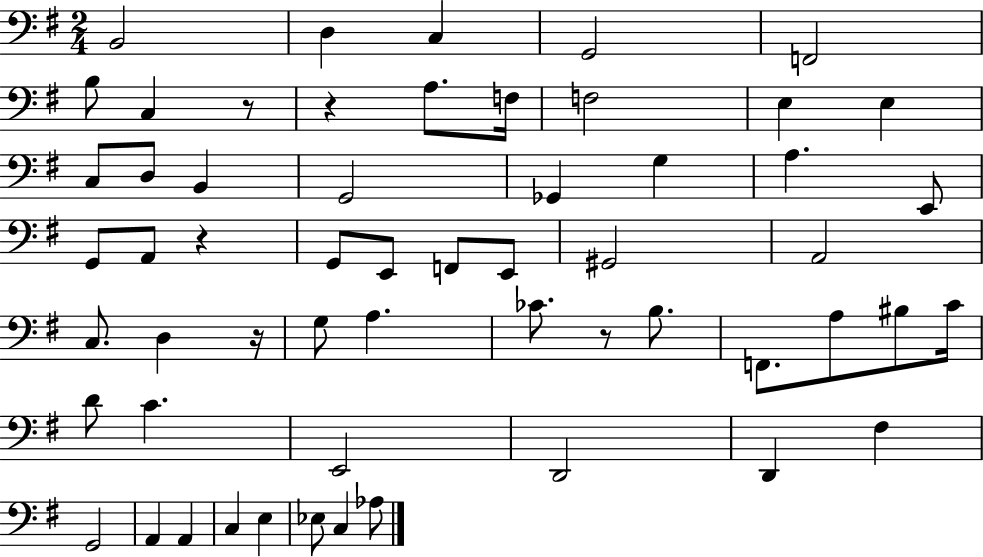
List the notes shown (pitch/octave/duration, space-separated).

B2/h D3/q C3/q G2/h F2/h B3/e C3/q R/e R/q A3/e. F3/s F3/h E3/q E3/q C3/e D3/e B2/q G2/h Gb2/q G3/q A3/q. E2/e G2/e A2/e R/q G2/e E2/e F2/e E2/e G#2/h A2/h C3/e. D3/q R/s G3/e A3/q. Cb4/e. R/e B3/e. F2/e. A3/e B#3/e C4/s D4/e C4/q. E2/h D2/h D2/q F#3/q G2/h A2/q A2/q C3/q E3/q Eb3/e C3/q Ab3/e